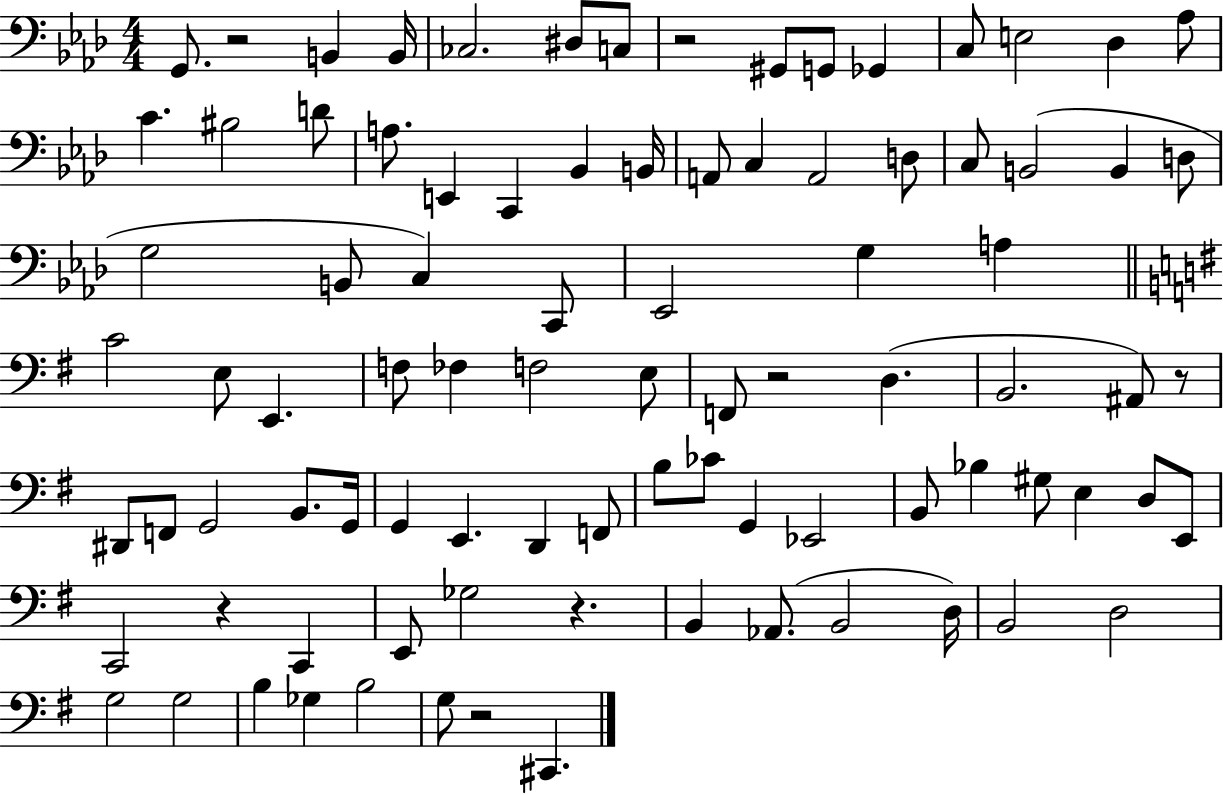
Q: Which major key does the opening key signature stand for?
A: Ab major